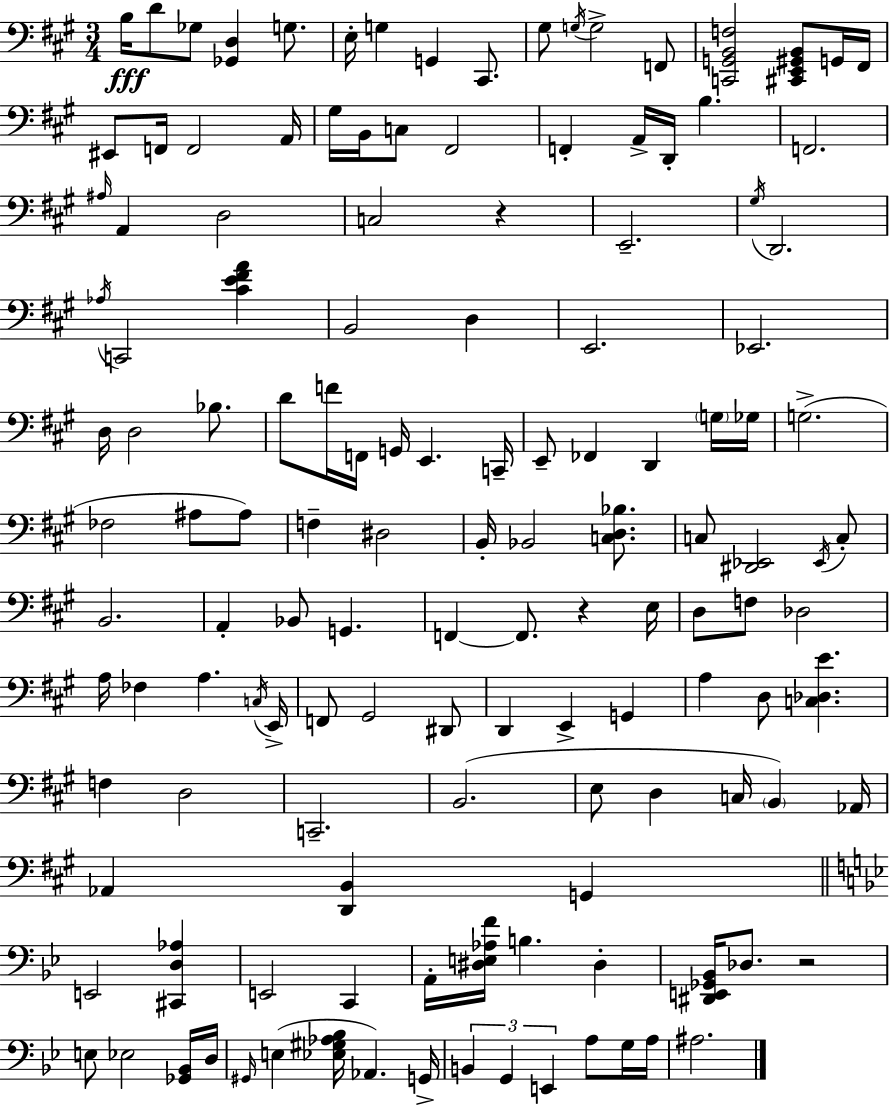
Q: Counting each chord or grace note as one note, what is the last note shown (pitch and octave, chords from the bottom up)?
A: A#3